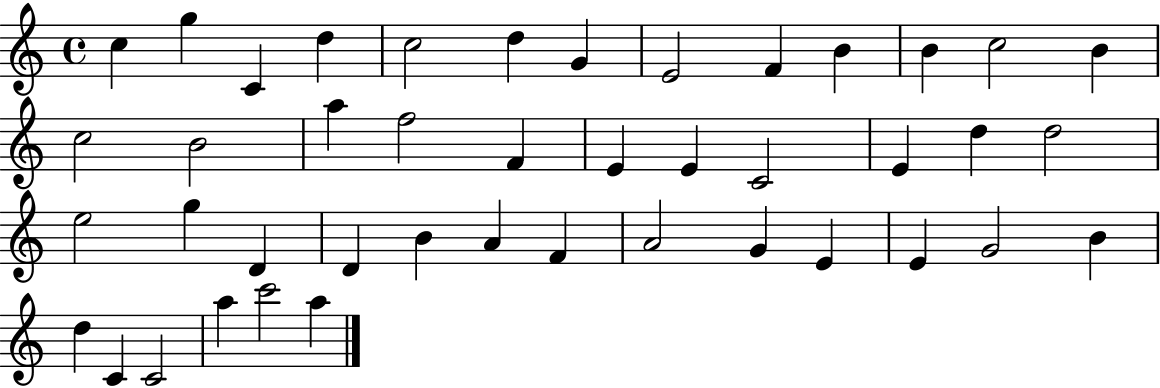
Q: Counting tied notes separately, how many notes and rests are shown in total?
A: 43